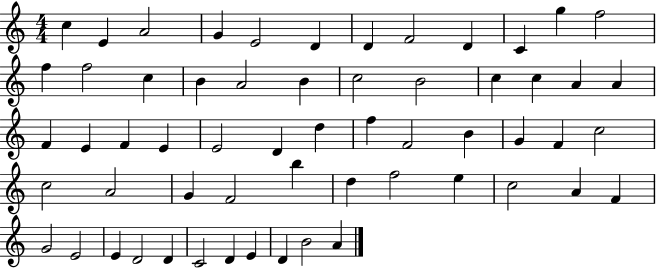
X:1
T:
M:4/4
L:1/8
K:C
c2 E2 A4 | G2 E4 D2 | D2 F4 D2 | C2 g2 f4 |
f2 f4 c2 | B2 A4 B2 | c4 B4 | c2 c2 A2 A2 |
F2 E2 F2 E2 | E4 D2 d2 | f2 F4 B2 | G2 F2 c4 |
c4 A4 | G2 F4 b2 | d2 f4 e2 | c4 A2 F2 |
G4 E4 | E2 D4 D2 | C4 D2 E2 | D2 B4 A2 |]